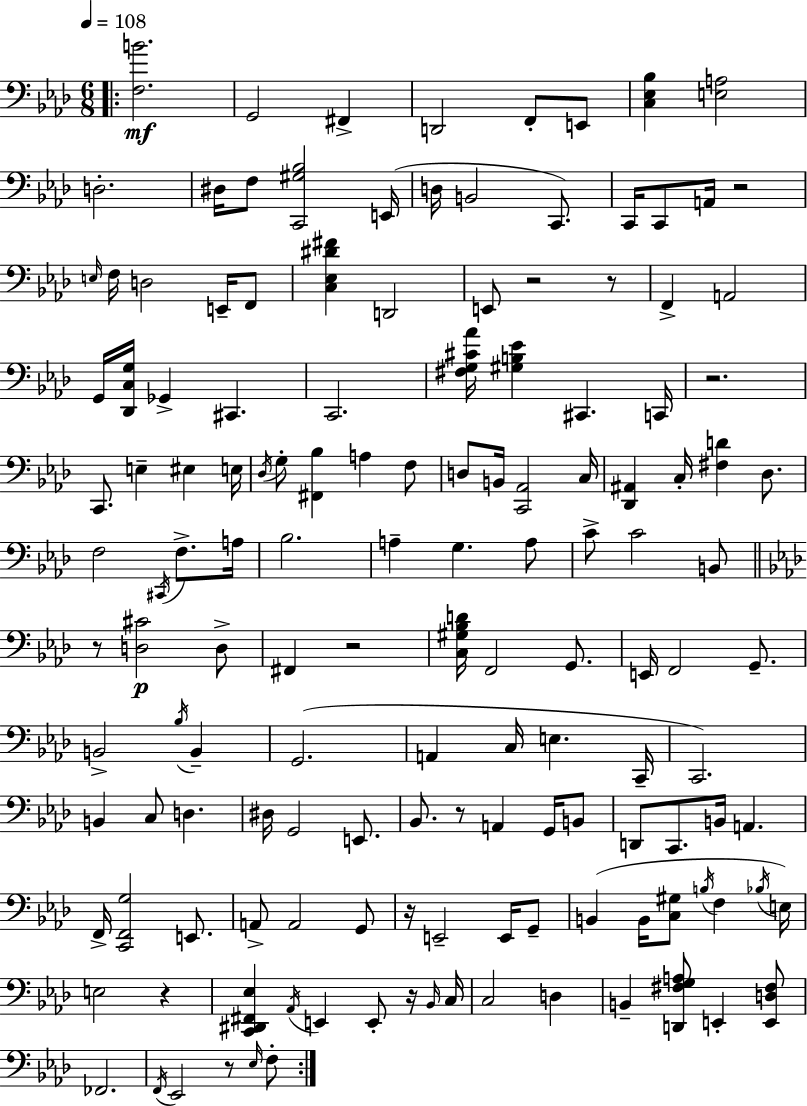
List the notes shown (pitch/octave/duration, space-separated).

[F3,B4]/h. G2/h F#2/q D2/h F2/e E2/e [C3,Eb3,Bb3]/q [E3,A3]/h D3/h. D#3/s F3/e [C2,G#3,Bb3]/h E2/s D3/s B2/h C2/e. C2/s C2/e A2/s R/h {E3/s} F3/s D3/h E2/s F2/e [C3,Eb3,D#4,F#4]/q D2/h E2/e R/h R/e F2/q A2/h G2/s [Db2,C3,G3]/s Gb2/q C#2/q. C2/h. [F#3,G3,C#4,Ab4]/s [G#3,B3,Eb4]/q C#2/q. C2/s R/h. C2/e. E3/q E#3/q E3/s {Db3/s} G3/e [F#2,Bb3]/q A3/q F3/e D3/e B2/s [C2,Ab2]/h C3/s [Db2,A#2]/q C3/s [F#3,D4]/q Db3/e. F3/h {C#2/s} F3/e. A3/s Bb3/h. A3/q G3/q. A3/e C4/e C4/h B2/e R/e [D3,C#4]/h D3/e F#2/q R/h [C3,G#3,Bb3,D4]/s F2/h G2/e. E2/s F2/h G2/e. B2/h {Bb3/s} B2/q G2/h. A2/q C3/s E3/q. C2/s C2/h. B2/q C3/e D3/q. D#3/s G2/h E2/e. Bb2/e. R/e A2/q G2/s B2/e D2/e C2/e. B2/s A2/q. F2/s [C2,F2,G3]/h E2/e. A2/e A2/h G2/e R/s E2/h E2/s G2/e B2/q B2/s [C3,G#3]/e {B3/s} F3/q {Bb3/s} E3/s E3/h R/q [C2,D#2,F#2,Eb3]/q {Ab2/s} E2/q E2/e R/s {Bb2/s} C3/s C3/h D3/q B2/q [D2,F#3,G3,A3]/e E2/q [E2,D3,F#3]/e Fb2/h. {F2/s} Eb2/h R/e {Eb3/s} F3/e